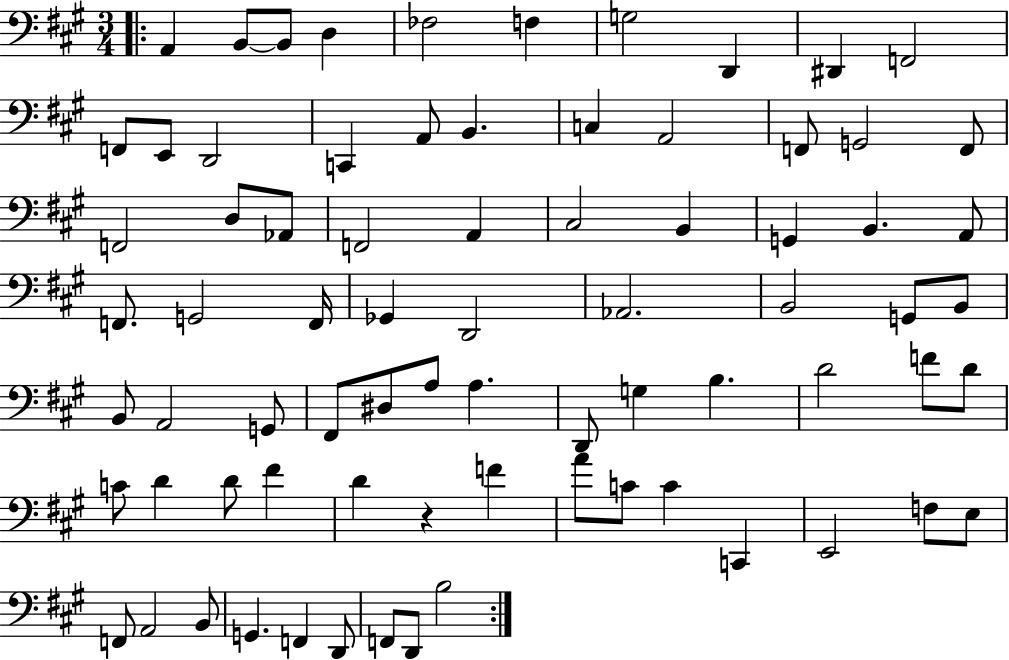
{
  \clef bass
  \numericTimeSignature
  \time 3/4
  \key a \major
  \repeat volta 2 { \bar ".|:" a,4 b,8~ b,8 d4 | fes2 f4 | g2 d,4 | dis,4 f,2 | \break f,8 e,8 d,2 | c,4 a,8 b,4. | c4 a,2 | f,8 g,2 f,8 | \break f,2 d8 aes,8 | f,2 a,4 | cis2 b,4 | g,4 b,4. a,8 | \break f,8. g,2 f,16 | ges,4 d,2 | aes,2. | b,2 g,8 b,8 | \break b,8 a,2 g,8 | fis,8 dis8 a8 a4. | d,8 g4 b4. | d'2 f'8 d'8 | \break c'8 d'4 d'8 fis'4 | d'4 r4 f'4 | a'8 c'8 c'4 c,4 | e,2 f8 e8 | \break f,8 a,2 b,8 | g,4. f,4 d,8 | f,8 d,8 b2 | }
}